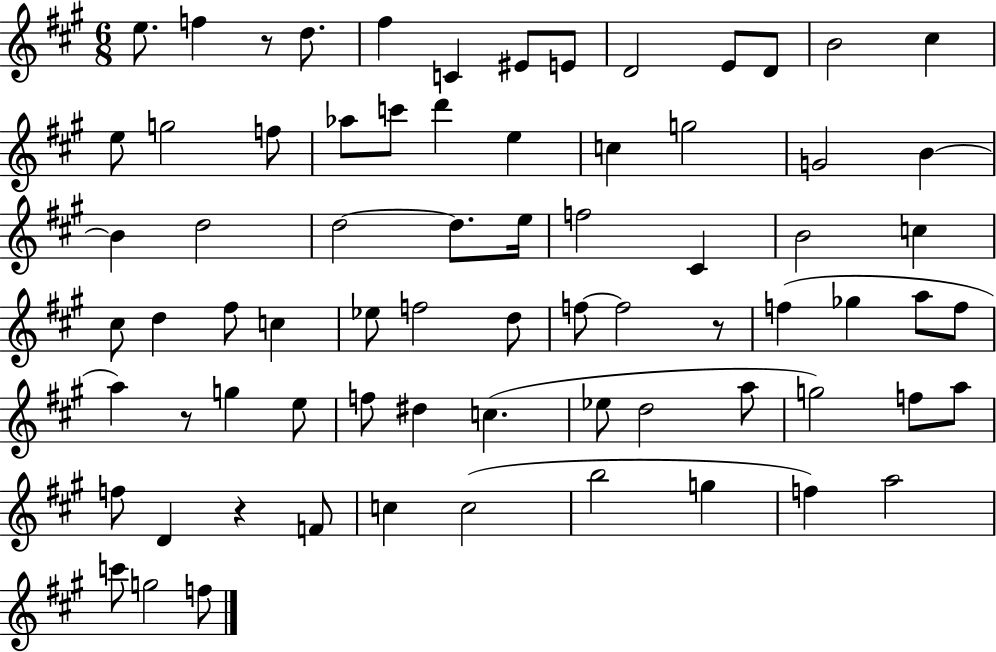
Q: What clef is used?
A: treble